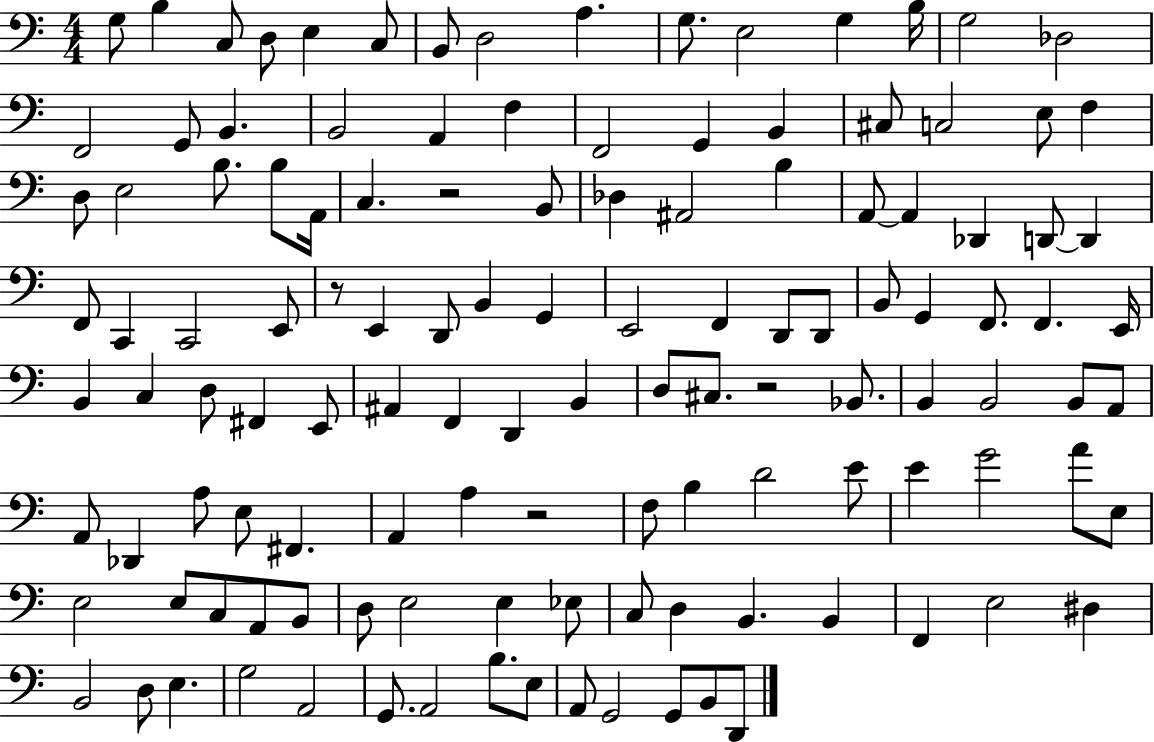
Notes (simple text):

G3/e B3/q C3/e D3/e E3/q C3/e B2/e D3/h A3/q. G3/e. E3/h G3/q B3/s G3/h Db3/h F2/h G2/e B2/q. B2/h A2/q F3/q F2/h G2/q B2/q C#3/e C3/h E3/e F3/q D3/e E3/h B3/e. B3/e A2/s C3/q. R/h B2/e Db3/q A#2/h B3/q A2/e A2/q Db2/q D2/e D2/q F2/e C2/q C2/h E2/e R/e E2/q D2/e B2/q G2/q E2/h F2/q D2/e D2/e B2/e G2/q F2/e. F2/q. E2/s B2/q C3/q D3/e F#2/q E2/e A#2/q F2/q D2/q B2/q D3/e C#3/e. R/h Bb2/e. B2/q B2/h B2/e A2/e A2/e Db2/q A3/e E3/e F#2/q. A2/q A3/q R/h F3/e B3/q D4/h E4/e E4/q G4/h A4/e E3/e E3/h E3/e C3/e A2/e B2/e D3/e E3/h E3/q Eb3/e C3/e D3/q B2/q. B2/q F2/q E3/h D#3/q B2/h D3/e E3/q. G3/h A2/h G2/e. A2/h B3/e. E3/e A2/e G2/h G2/e B2/e D2/e